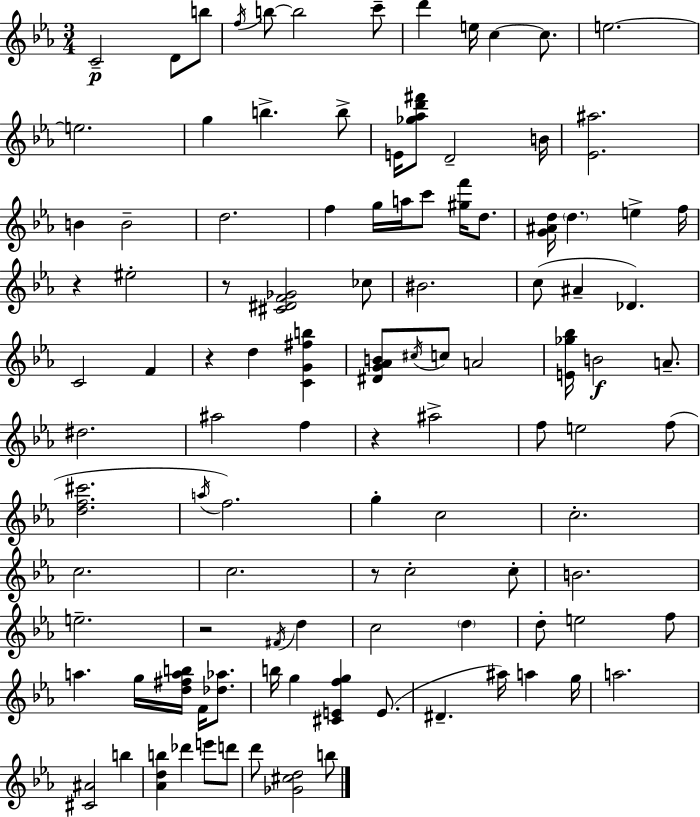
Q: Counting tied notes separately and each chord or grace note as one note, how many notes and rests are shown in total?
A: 107